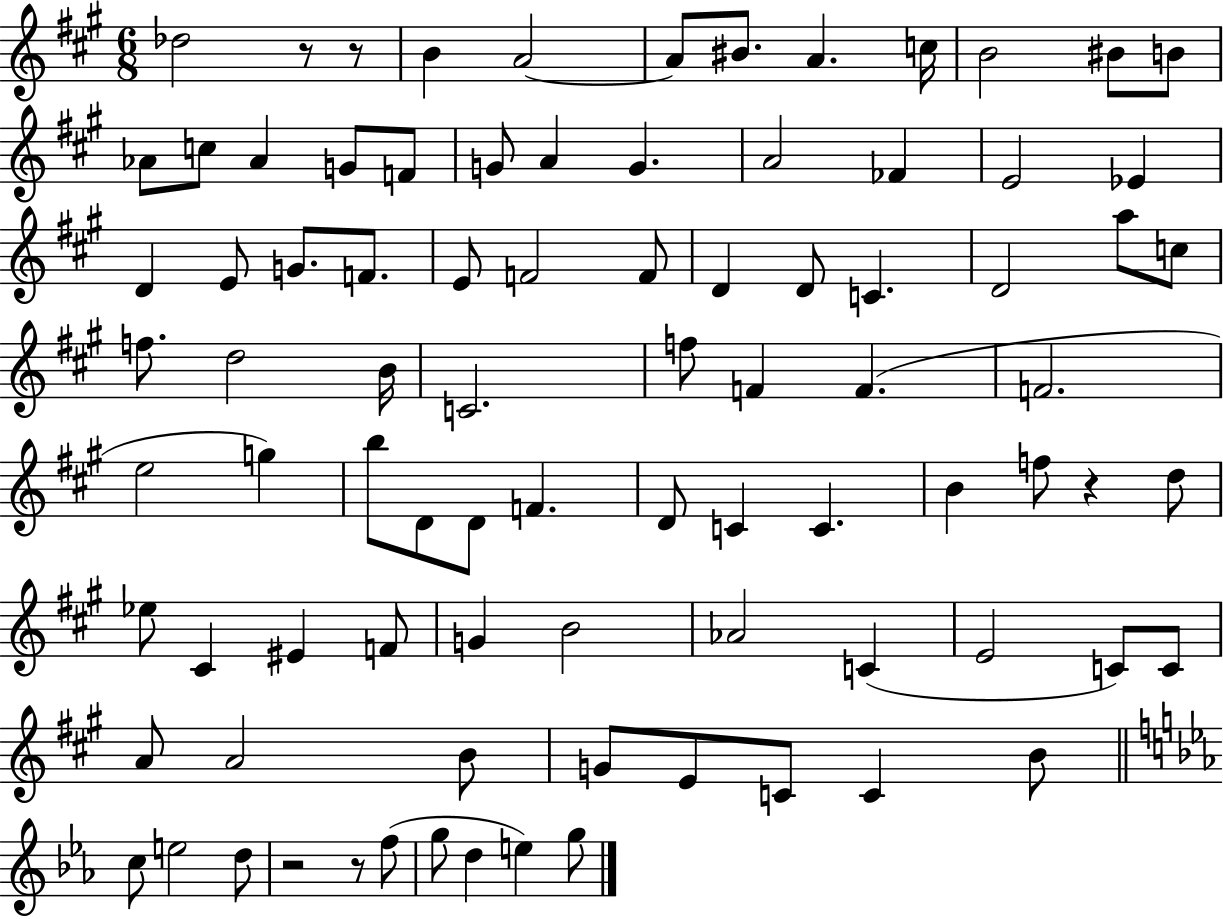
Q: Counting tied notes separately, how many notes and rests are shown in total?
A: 87